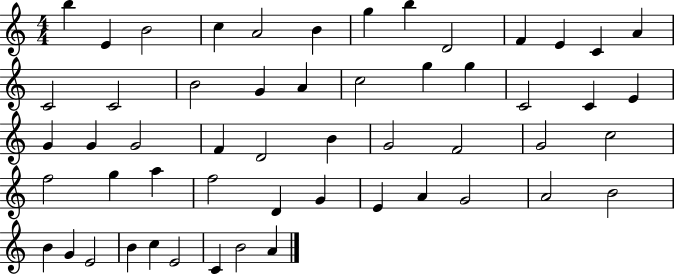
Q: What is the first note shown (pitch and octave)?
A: B5